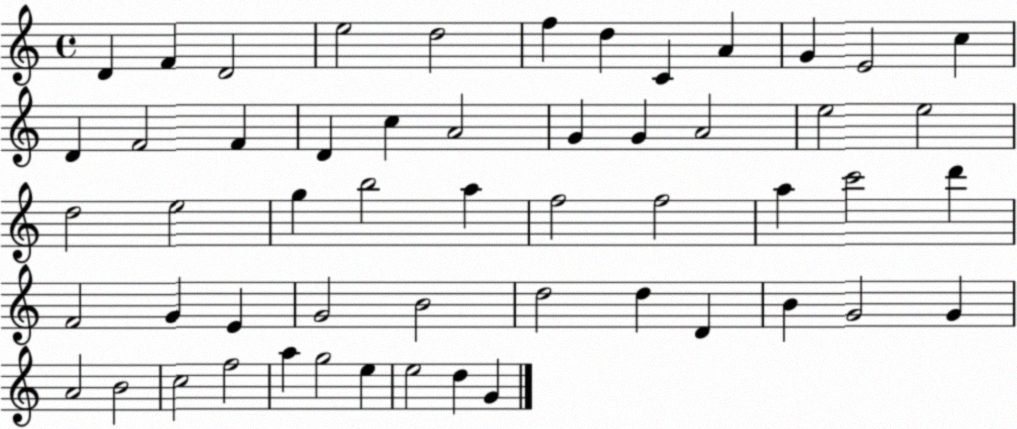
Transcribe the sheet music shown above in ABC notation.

X:1
T:
M:C
L:1/8
K:C
D2 F2 D4 | e4 d4 | f2 d2 C2 A2 | G2 E4 c2 |
D2 F4 F2 | D2 c2 A4 | G2 G2 A4 | e4 e4 |
d4 e4 | g2 b4 a2 | f4 f4 | a2 c'4 d'2 |
F4 G2 E2 | G4 B4 | d4 d2 D2 | B2 G4 G2 |
A4 B4 | c4 f4 | a2 g4 e2 | e4 d2 G2 |]